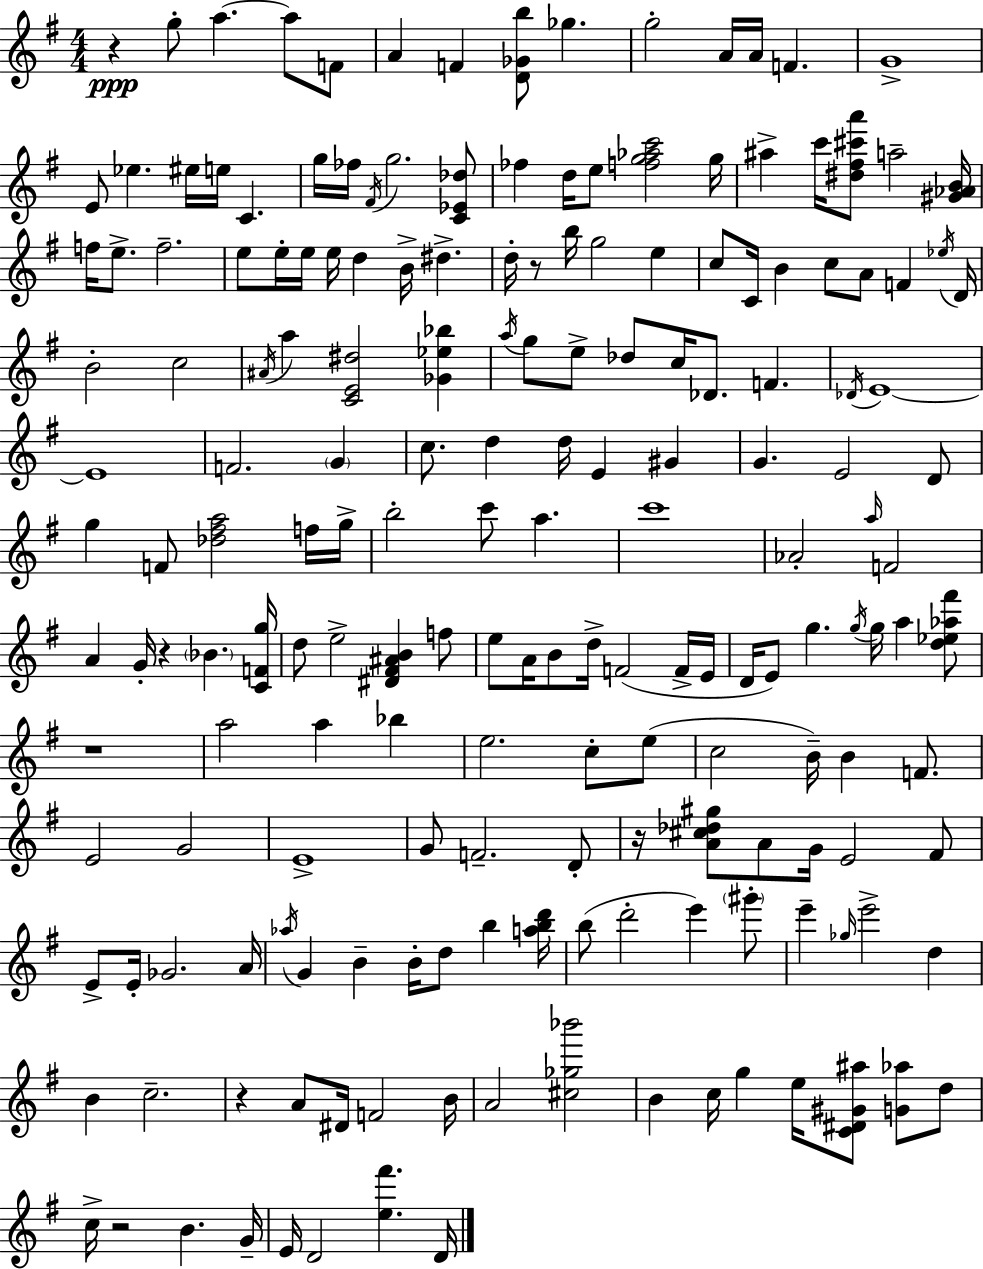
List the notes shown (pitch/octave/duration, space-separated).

R/q G5/e A5/q. A5/e F4/e A4/q F4/q [D4,Gb4,B5]/e Gb5/q. G5/h A4/s A4/s F4/q. G4/w E4/e Eb5/q. E#5/s E5/s C4/q. G5/s Fb5/s {F#4/s} G5/h. [C4,Eb4,Db5]/e Fb5/q D5/s E5/e [F5,G5,Ab5,C6]/h G5/s A#5/q C6/s [D#5,F#5,C#6,A6]/e A5/h [G#4,Ab4,B4]/s F5/s E5/e. F5/h. E5/e E5/s E5/s E5/s D5/q B4/s D#5/q. D5/s R/e B5/s G5/h E5/q C5/e C4/s B4/q C5/e A4/e F4/q {Eb5/s} D4/s B4/h C5/h {A#4/s} A5/q [C4,E4,D#5]/h [Gb4,Eb5,Bb5]/q {A5/s} G5/e E5/e Db5/e C5/s Db4/e. F4/q. {Db4/s} E4/w E4/w F4/h. G4/q C5/e. D5/q D5/s E4/q G#4/q G4/q. E4/h D4/e G5/q F4/e [Db5,F#5,A5]/h F5/s G5/s B5/h C6/e A5/q. C6/w Ab4/h {A5/s} F4/h A4/q G4/s R/q Bb4/q. [C4,F4,G5]/s D5/e E5/h [D#4,F#4,A#4,B4]/q F5/e E5/e A4/s B4/e D5/s F4/h F4/s E4/s D4/s E4/e G5/q. {G5/s} G5/s A5/q [D5,Eb5,Ab5,F#6]/e R/w A5/h A5/q Bb5/q E5/h. C5/e E5/e C5/h B4/s B4/q F4/e. E4/h G4/h E4/w G4/e F4/h. D4/e R/s [A4,C#5,Db5,G#5]/e A4/e G4/s E4/h F#4/e E4/e E4/s Gb4/h. A4/s {Ab5/s} G4/q B4/q B4/s D5/e B5/q [A5,B5,D6]/s B5/e D6/h E6/q G#6/e E6/q {Gb5/s} E6/h D5/q B4/q C5/h. R/q A4/e D#4/s F4/h B4/s A4/h [C#5,Gb5,Bb6]/h B4/q C5/s G5/q E5/s [C4,D#4,G#4,A#5]/e [G4,Ab5]/e D5/e C5/s R/h B4/q. G4/s E4/s D4/h [E5,F#6]/q. D4/s